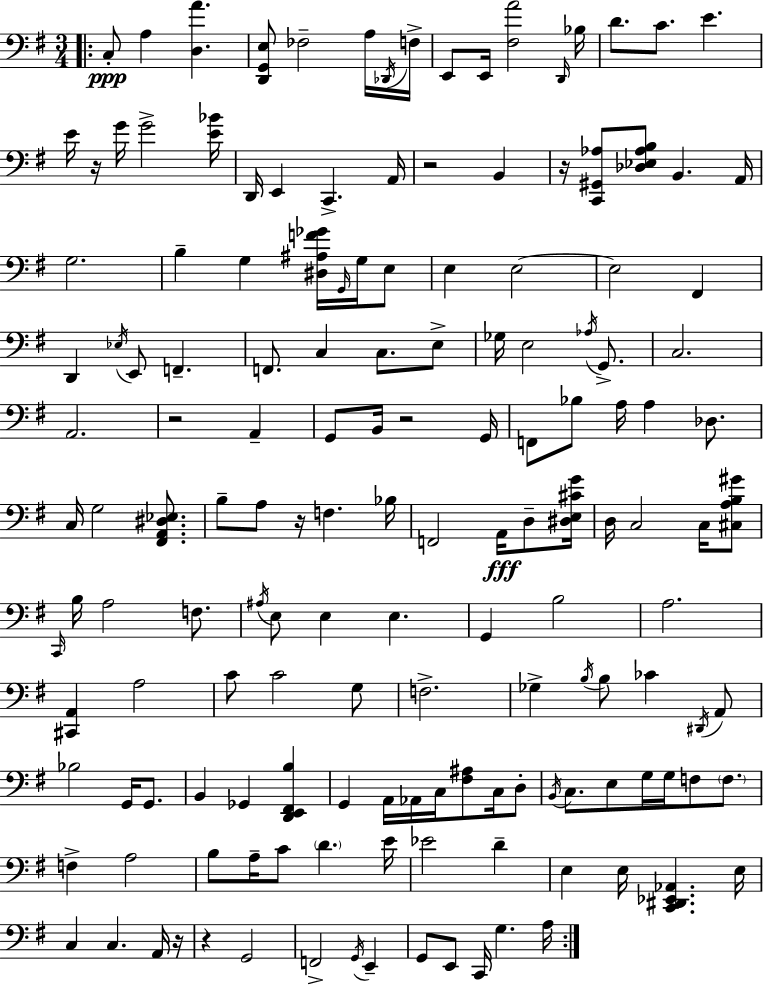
X:1
T:
M:3/4
L:1/8
K:G clef=bass
|: !ppp!.C, A,2 [D,A]3 | [D,,G,,E,] !tenuto!_F,4 A,/2 {/_D,,/2} !accent!=F,/2 | E,, E,,/2 [F,A]4 {D,,/2} _B,/2 | D3/2 C3/2 E3 |
E/2 z/2 G/2 !accent!G4 [E_B]/2 | D,,/2 E,,2 !accent!C,,3 A,,/2 | z4 B,,2 | z/2 [C,,^G,,_A,] [_D,_E,_A,B,] B,,3 =A,,/2 |
G,6 | !tenuto!B,2 G,2 [^D,^A,=F_G]/2 {=G,,/2} =G,/2 E, | E,2 E,4- | E,4 F,,2 |
D,,2 {/_E,/2} =E,, !tenuto!=F,,3 | =F,,3/2 C,2 C,3/2 !accent!E, | _G,/2 E,4 {/_A,/2} !accent!=G,,3/2 | C,6 |
A,,6 | z4 !tenuto!A,,2 | G,, B,,/2 z4 G,,/2 | =F,, _B, A,/2 A,2 _D,3/2 |
C,/2 G,4 [F,,A,,^D,_E,]3/2 | !tenuto!B, A, z/2 =F,3 _B,/2 | =F,,4 !fff!A,,/2 !tenuto!D, [^D,E,^CG]/2 | D,/2 C,4 C,/2 [^C,A,B,^G] |
{C,,/2} B,/2 A,4 =F,3/2 | {/^A,/2} E, E,2 E,3 | G,,2 B,4 | A,6 |
[^C,,A,,]2 A,4 | C C4 G, | !accent!=F,6 | !accent!_G,2 {/B,/2} B, _C2 {/^D,,/2} A,, |
_B,4 G,,/2 G,,3/2 | B,,2 _G,,2 [D,,E,,F,,B,]2 | G,,2 A,,/2 _A,,/2 C,/2 [F,^A,] C,/2 .D, | {/B,,/2} C,3/2 E, G,/2 G,/2 =F, =F,3/2 |
!accent!=F,2 A,4 | B, !tenuto!A,/2 C D3 E/2 | _E4 !tenuto!D2 | E,2 E,/2 [C,,^D,,_E,,_A,,]3 =E,/2 |
C,2 C,3 A,,/2 z/2 | z2 G,,4 | !accent!=F,,4 {/G,,/2} !tenuto!E,,2 | G,, E,, C,,/2 G,3 A,/2 :|